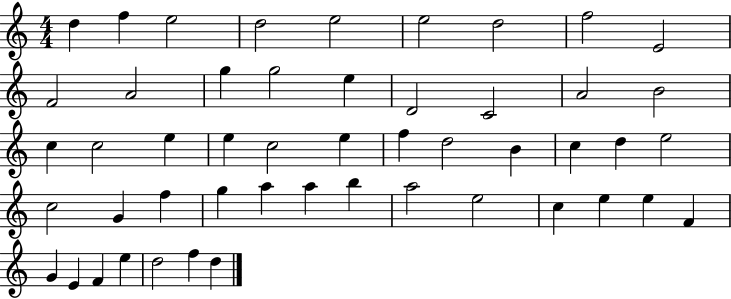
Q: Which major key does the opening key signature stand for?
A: C major